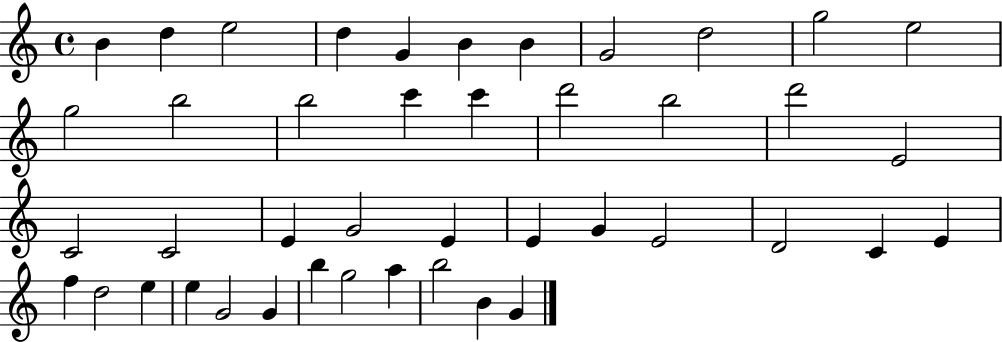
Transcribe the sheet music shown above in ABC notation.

X:1
T:
M:C
L:1/8
K:C
B2 d2 e4 | d2 G2 B2 B2 | G4 d4 | g4 e4 |
g4 b4 | b4 c'2 c'2 | d'4 b4 | d'4 E4 |
C4 C4 | E2 G4 E2 | E2 G2 E4 | D4 C2 E2 |
f2 d4 e2 | e2 G4 G2 | b2 g4 a2 | b4 B2 G2 |]